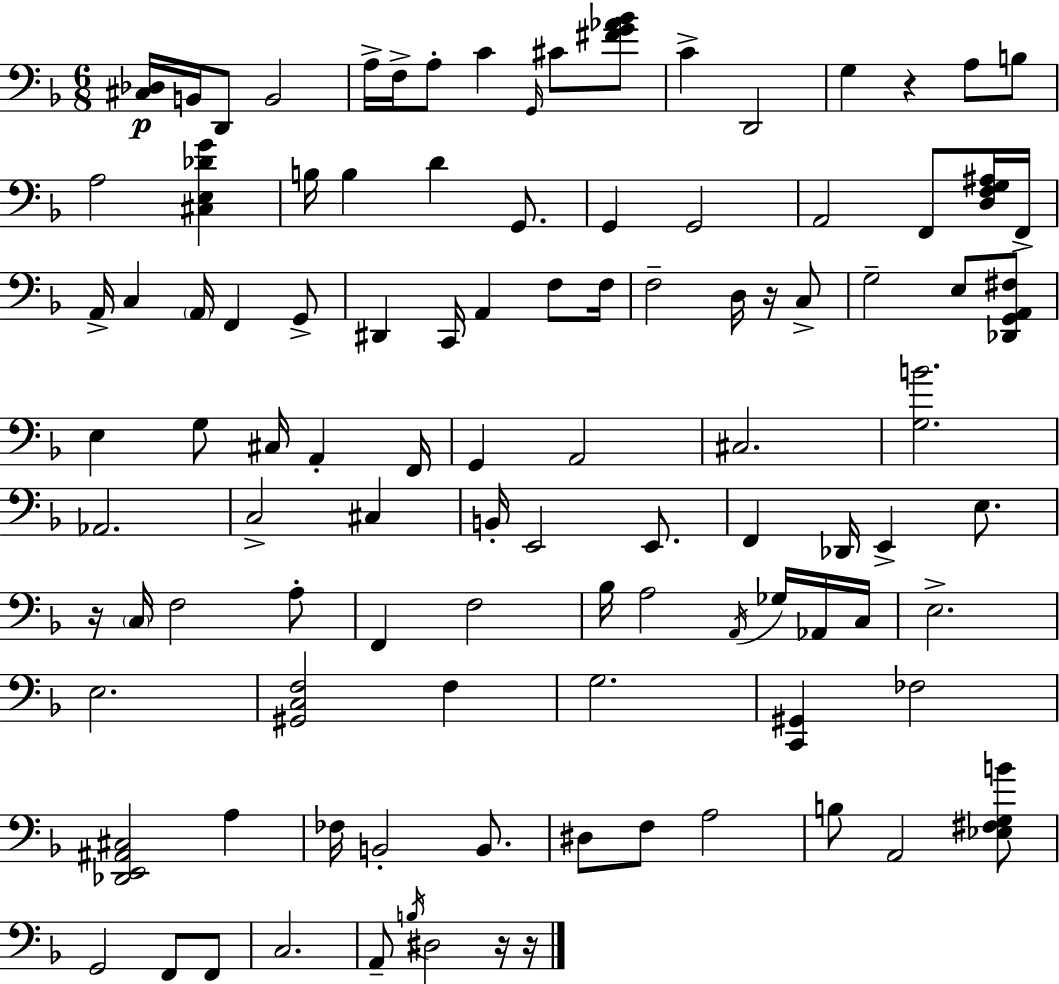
[C#3,Db3]/s B2/s D2/e B2/h A3/s F3/s A3/e C4/q {G2/s} C#4/e [F#4,G4,Ab4,Bb4]/e C4/q D2/h G3/q R/q A3/e B3/e A3/h [C#3,E3,Db4,G4]/q B3/s B3/q D4/q G2/e. G2/q G2/h A2/h F2/e [D3,F3,G3,A#3]/s F2/s A2/s C3/q A2/s F2/q G2/e D#2/q C2/s A2/q F3/e F3/s F3/h D3/s R/s C3/e G3/h E3/e [Db2,G2,A2,F#3]/e E3/q G3/e C#3/s A2/q F2/s G2/q A2/h C#3/h. [G3,B4]/h. Ab2/h. C3/h C#3/q B2/s E2/h E2/e. F2/q Db2/s E2/q E3/e. R/s C3/s F3/h A3/e F2/q F3/h Bb3/s A3/h {A2/s} Gb3/s Ab2/s C3/s E3/h. E3/h. [G#2,C3,F3]/h F3/q G3/h. [C2,G#2]/q Fb3/h [Db2,E2,A#2,C#3]/h A3/q Fb3/s B2/h B2/e. D#3/e F3/e A3/h B3/e A2/h [Eb3,F#3,G3,B4]/e G2/h F2/e F2/e C3/h. A2/e {B3/s} D#3/h R/s R/s